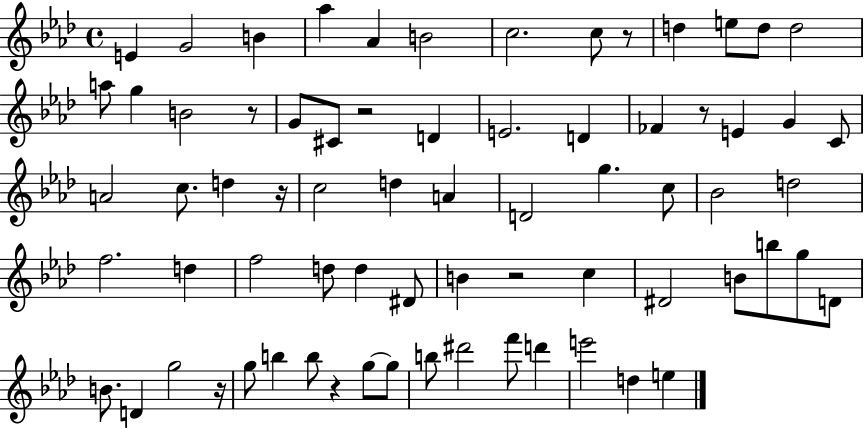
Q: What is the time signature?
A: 4/4